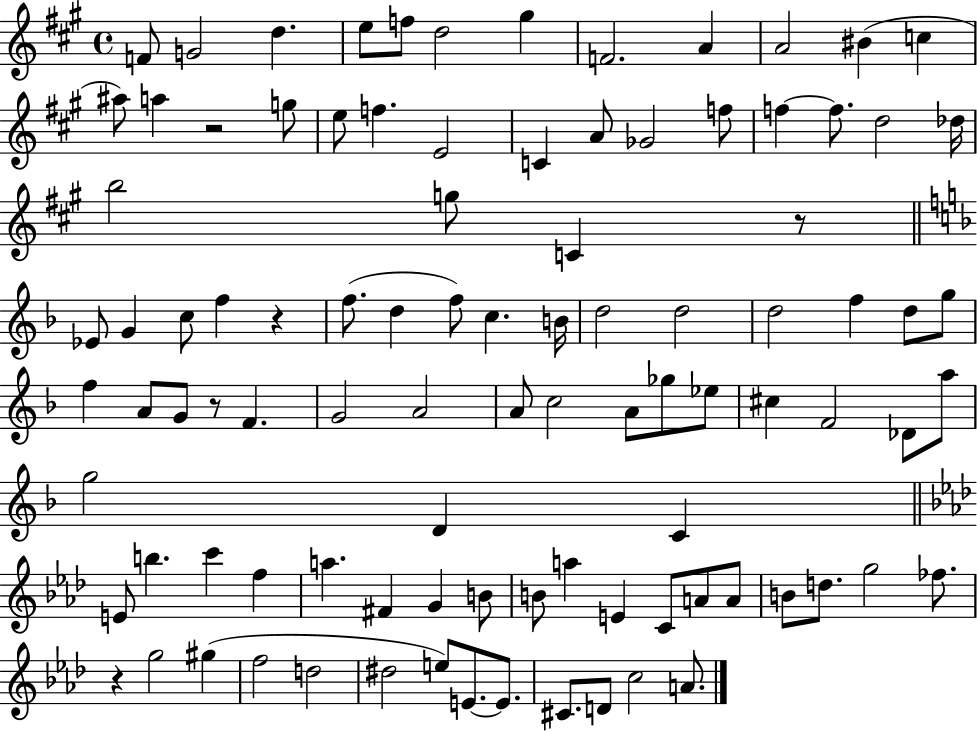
{
  \clef treble
  \time 4/4
  \defaultTimeSignature
  \key a \major
  f'8 g'2 d''4. | e''8 f''8 d''2 gis''4 | f'2. a'4 | a'2 bis'4( c''4 | \break ais''8) a''4 r2 g''8 | e''8 f''4. e'2 | c'4 a'8 ges'2 f''8 | f''4~ f''8. d''2 des''16 | \break b''2 g''8 c'4 r8 | \bar "||" \break \key f \major ees'8 g'4 c''8 f''4 r4 | f''8.( d''4 f''8) c''4. b'16 | d''2 d''2 | d''2 f''4 d''8 g''8 | \break f''4 a'8 g'8 r8 f'4. | g'2 a'2 | a'8 c''2 a'8 ges''8 ees''8 | cis''4 f'2 des'8 a''8 | \break g''2 d'4 c'4 | \bar "||" \break \key aes \major e'8 b''4. c'''4 f''4 | a''4. fis'4 g'4 b'8 | b'8 a''4 e'4 c'8 a'8 a'8 | b'8 d''8. g''2 fes''8. | \break r4 g''2 gis''4( | f''2 d''2 | dis''2 e''8) e'8.~ e'8. | cis'8. d'8 c''2 a'8. | \break \bar "|."
}